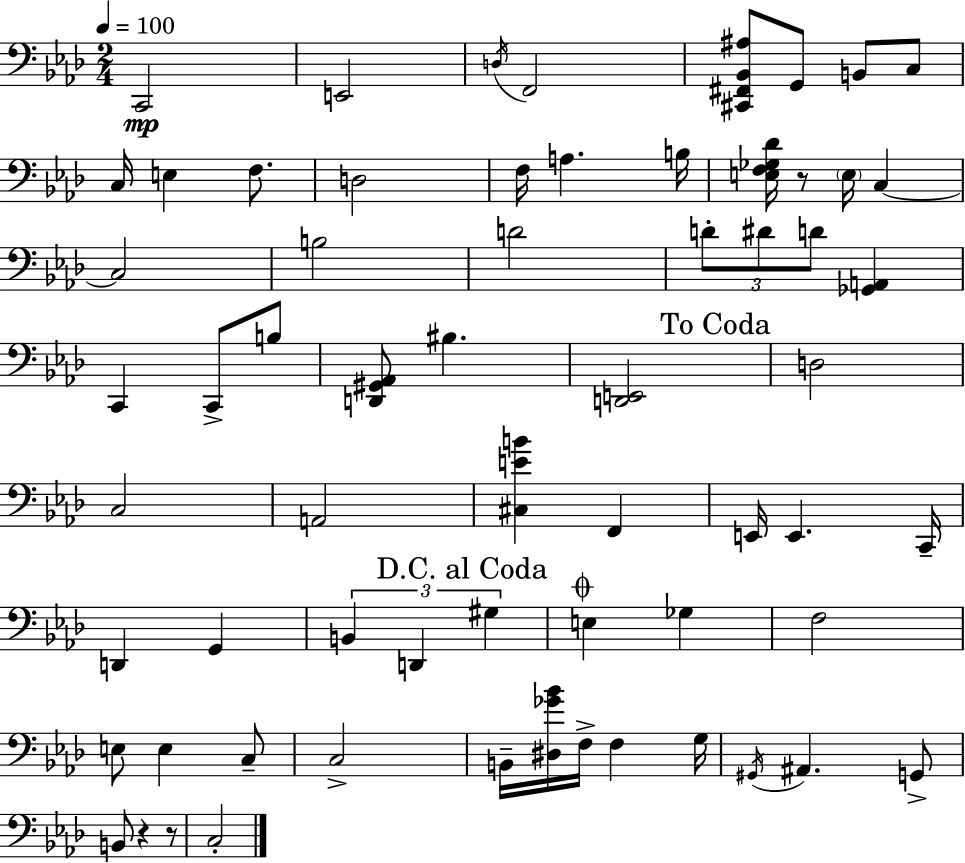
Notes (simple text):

C2/h E2/h {D3/s} F2/h [C#2,F#2,Bb2,A#3]/e G2/e B2/e C3/e C3/s E3/q F3/e. D3/h F3/s A3/q. B3/s [E3,F3,Gb3,Db4]/s R/e E3/s C3/q C3/h B3/h D4/h 3(D4/e D#4/e D4/e) [Gb2,A2]/q C2/q C2/e B3/e [D2,G#2,Ab2]/e B#3/q. [D2,E2]/h D3/h C3/h A2/h [C#3,E4,B4]/q F2/q E2/s E2/q. C2/s D2/q G2/q 3(B2/q D2/q G#3/q) E3/q Gb3/q F3/h E3/e E3/q C3/e C3/h B2/s [D#3,Gb4,Bb4]/s F3/s F3/q G3/s {G#2/s} A#2/q. G2/e B2/e R/q R/e C3/h